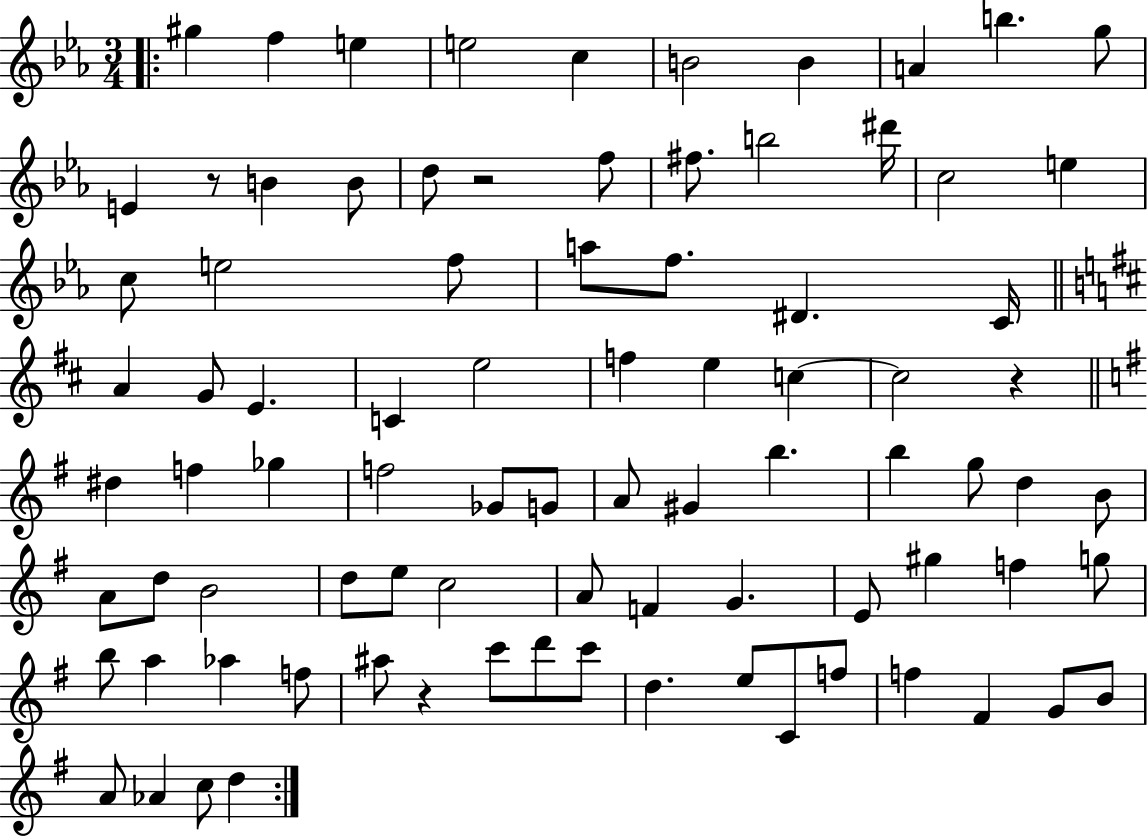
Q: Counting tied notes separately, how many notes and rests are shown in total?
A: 86